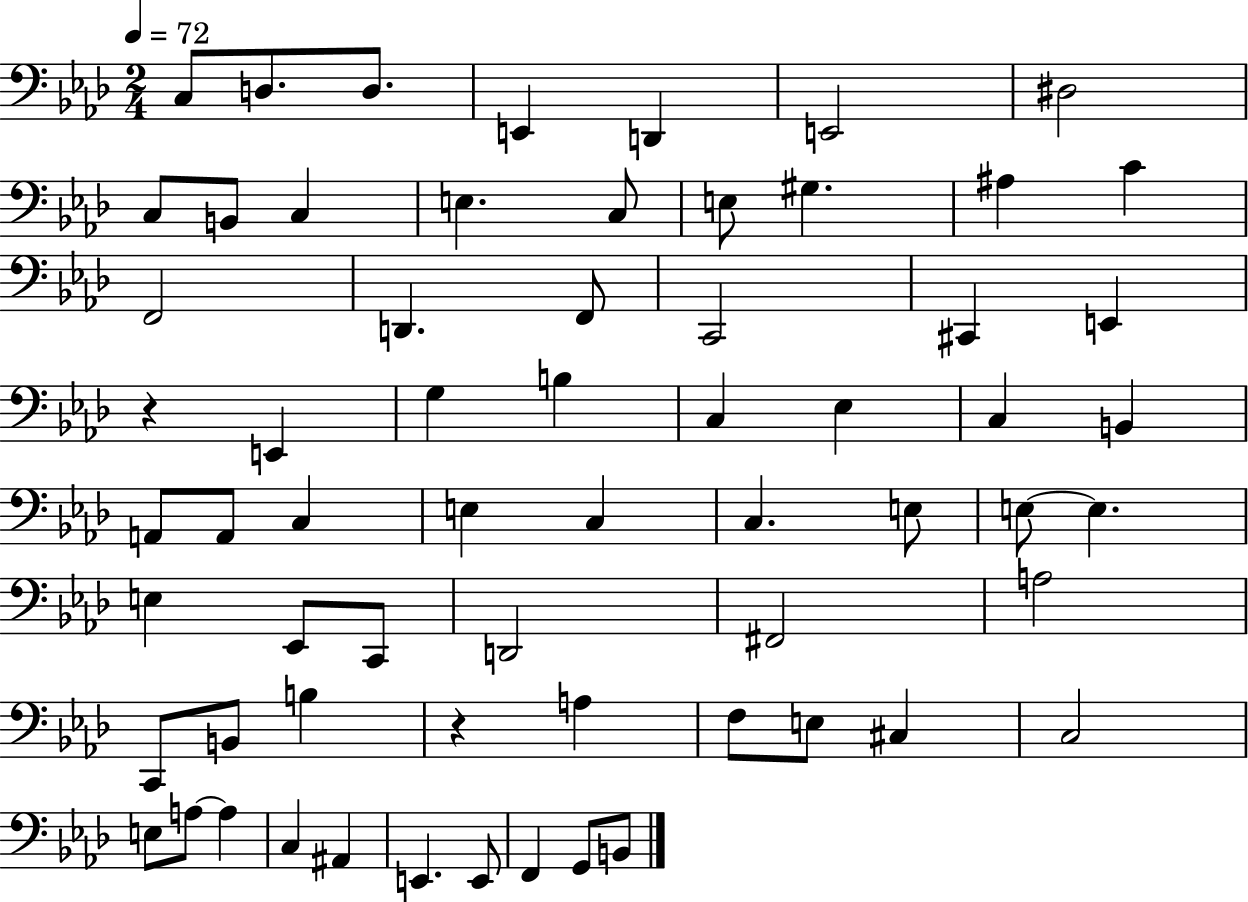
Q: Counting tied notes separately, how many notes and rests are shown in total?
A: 64